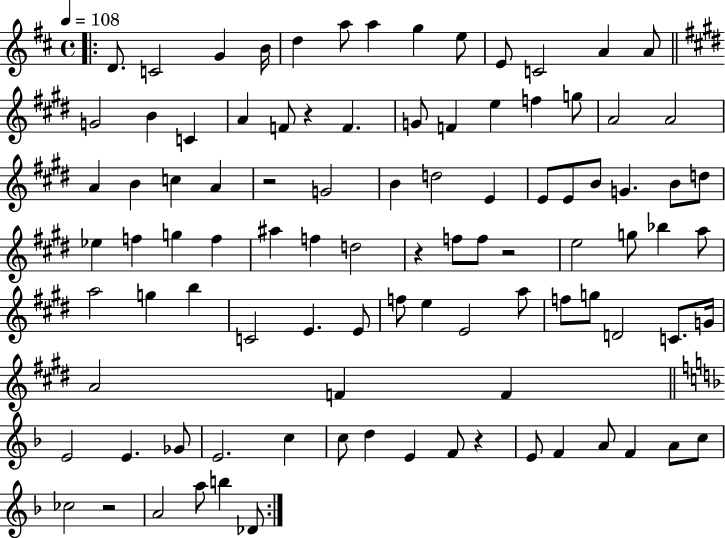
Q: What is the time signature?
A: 4/4